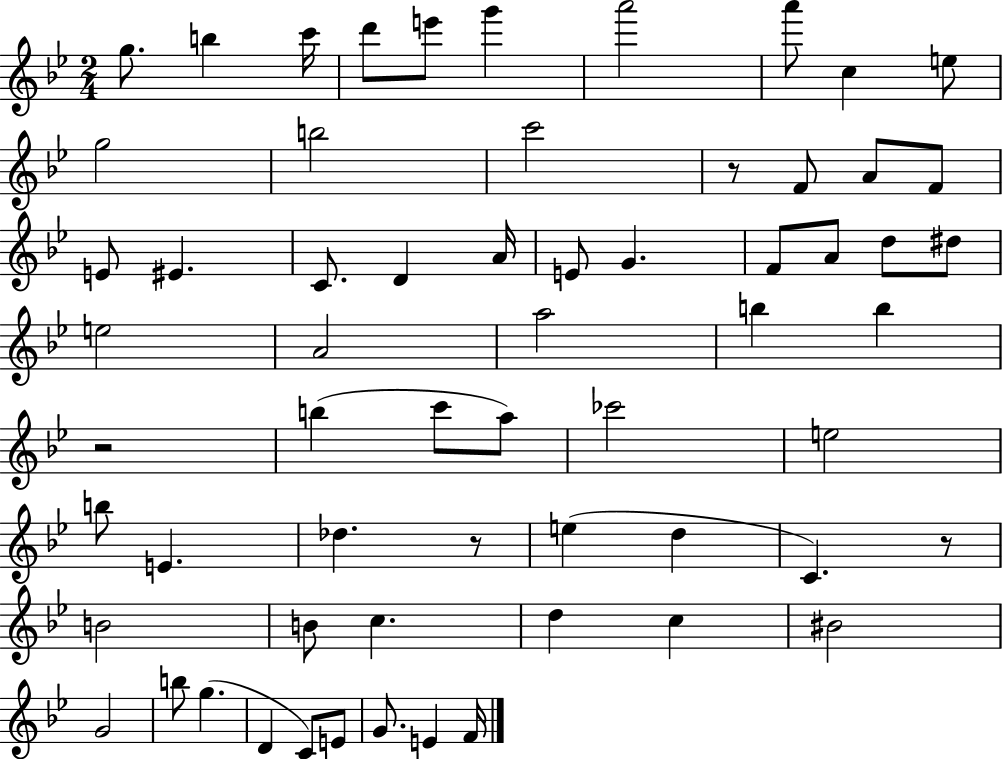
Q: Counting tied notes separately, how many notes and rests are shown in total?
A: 62